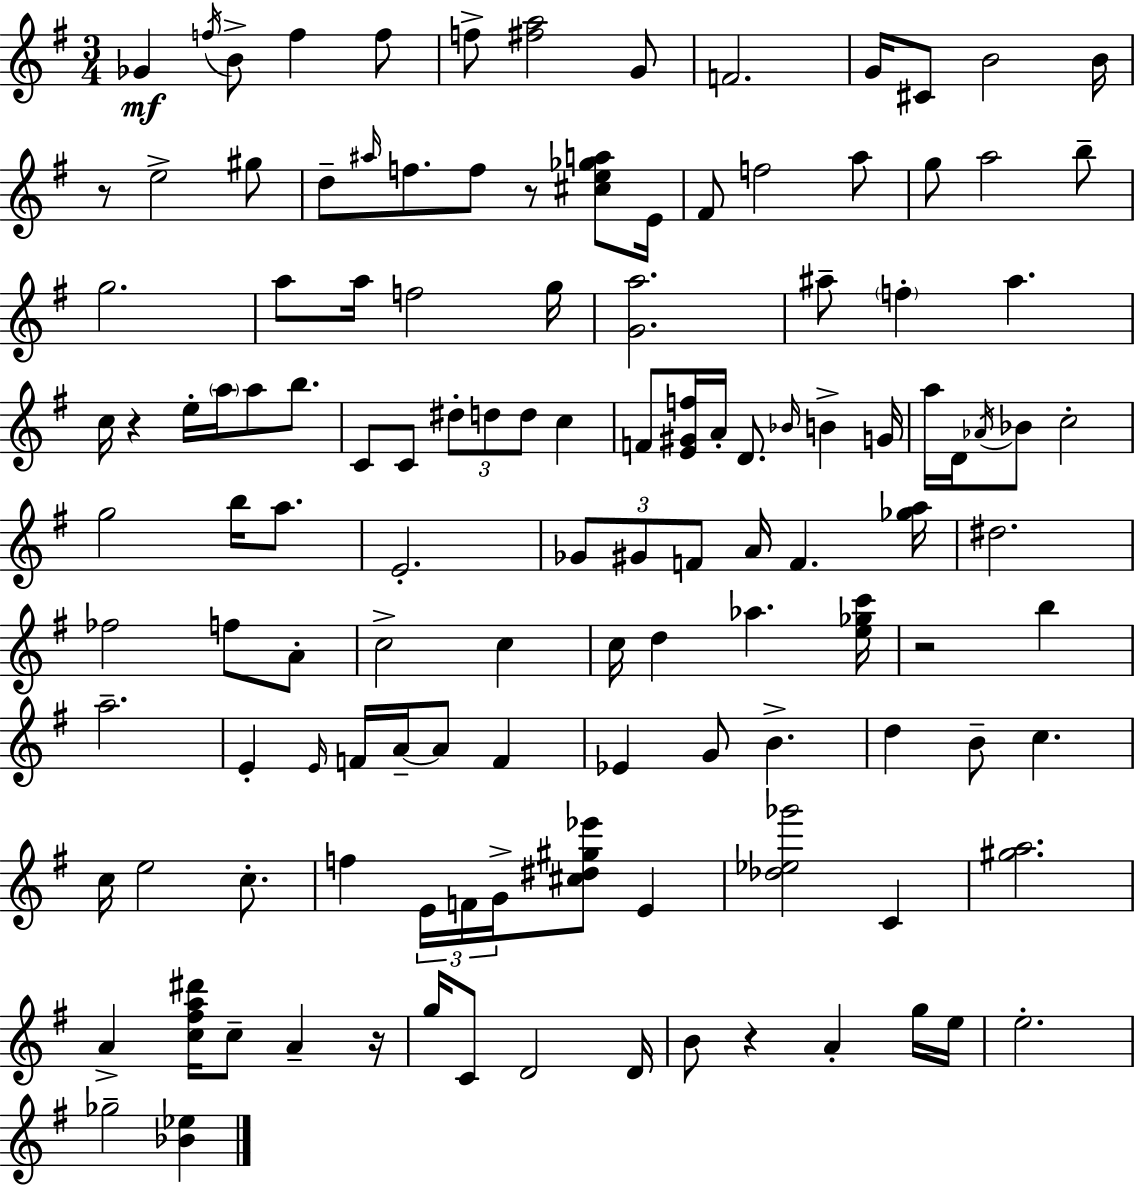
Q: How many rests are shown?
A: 6